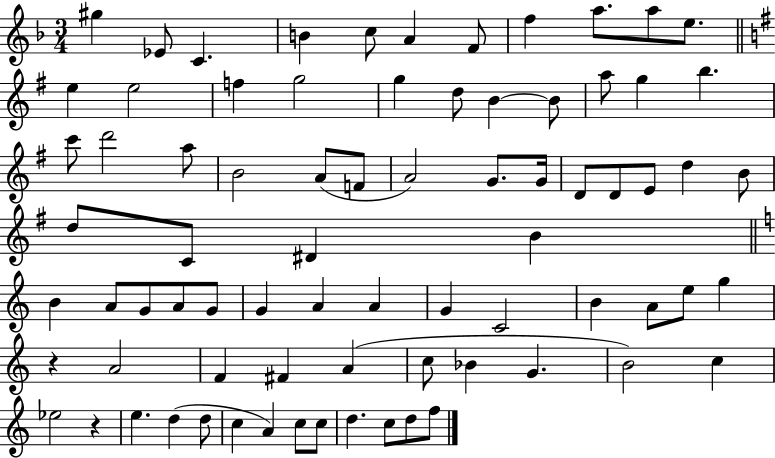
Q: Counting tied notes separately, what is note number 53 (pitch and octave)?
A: E5